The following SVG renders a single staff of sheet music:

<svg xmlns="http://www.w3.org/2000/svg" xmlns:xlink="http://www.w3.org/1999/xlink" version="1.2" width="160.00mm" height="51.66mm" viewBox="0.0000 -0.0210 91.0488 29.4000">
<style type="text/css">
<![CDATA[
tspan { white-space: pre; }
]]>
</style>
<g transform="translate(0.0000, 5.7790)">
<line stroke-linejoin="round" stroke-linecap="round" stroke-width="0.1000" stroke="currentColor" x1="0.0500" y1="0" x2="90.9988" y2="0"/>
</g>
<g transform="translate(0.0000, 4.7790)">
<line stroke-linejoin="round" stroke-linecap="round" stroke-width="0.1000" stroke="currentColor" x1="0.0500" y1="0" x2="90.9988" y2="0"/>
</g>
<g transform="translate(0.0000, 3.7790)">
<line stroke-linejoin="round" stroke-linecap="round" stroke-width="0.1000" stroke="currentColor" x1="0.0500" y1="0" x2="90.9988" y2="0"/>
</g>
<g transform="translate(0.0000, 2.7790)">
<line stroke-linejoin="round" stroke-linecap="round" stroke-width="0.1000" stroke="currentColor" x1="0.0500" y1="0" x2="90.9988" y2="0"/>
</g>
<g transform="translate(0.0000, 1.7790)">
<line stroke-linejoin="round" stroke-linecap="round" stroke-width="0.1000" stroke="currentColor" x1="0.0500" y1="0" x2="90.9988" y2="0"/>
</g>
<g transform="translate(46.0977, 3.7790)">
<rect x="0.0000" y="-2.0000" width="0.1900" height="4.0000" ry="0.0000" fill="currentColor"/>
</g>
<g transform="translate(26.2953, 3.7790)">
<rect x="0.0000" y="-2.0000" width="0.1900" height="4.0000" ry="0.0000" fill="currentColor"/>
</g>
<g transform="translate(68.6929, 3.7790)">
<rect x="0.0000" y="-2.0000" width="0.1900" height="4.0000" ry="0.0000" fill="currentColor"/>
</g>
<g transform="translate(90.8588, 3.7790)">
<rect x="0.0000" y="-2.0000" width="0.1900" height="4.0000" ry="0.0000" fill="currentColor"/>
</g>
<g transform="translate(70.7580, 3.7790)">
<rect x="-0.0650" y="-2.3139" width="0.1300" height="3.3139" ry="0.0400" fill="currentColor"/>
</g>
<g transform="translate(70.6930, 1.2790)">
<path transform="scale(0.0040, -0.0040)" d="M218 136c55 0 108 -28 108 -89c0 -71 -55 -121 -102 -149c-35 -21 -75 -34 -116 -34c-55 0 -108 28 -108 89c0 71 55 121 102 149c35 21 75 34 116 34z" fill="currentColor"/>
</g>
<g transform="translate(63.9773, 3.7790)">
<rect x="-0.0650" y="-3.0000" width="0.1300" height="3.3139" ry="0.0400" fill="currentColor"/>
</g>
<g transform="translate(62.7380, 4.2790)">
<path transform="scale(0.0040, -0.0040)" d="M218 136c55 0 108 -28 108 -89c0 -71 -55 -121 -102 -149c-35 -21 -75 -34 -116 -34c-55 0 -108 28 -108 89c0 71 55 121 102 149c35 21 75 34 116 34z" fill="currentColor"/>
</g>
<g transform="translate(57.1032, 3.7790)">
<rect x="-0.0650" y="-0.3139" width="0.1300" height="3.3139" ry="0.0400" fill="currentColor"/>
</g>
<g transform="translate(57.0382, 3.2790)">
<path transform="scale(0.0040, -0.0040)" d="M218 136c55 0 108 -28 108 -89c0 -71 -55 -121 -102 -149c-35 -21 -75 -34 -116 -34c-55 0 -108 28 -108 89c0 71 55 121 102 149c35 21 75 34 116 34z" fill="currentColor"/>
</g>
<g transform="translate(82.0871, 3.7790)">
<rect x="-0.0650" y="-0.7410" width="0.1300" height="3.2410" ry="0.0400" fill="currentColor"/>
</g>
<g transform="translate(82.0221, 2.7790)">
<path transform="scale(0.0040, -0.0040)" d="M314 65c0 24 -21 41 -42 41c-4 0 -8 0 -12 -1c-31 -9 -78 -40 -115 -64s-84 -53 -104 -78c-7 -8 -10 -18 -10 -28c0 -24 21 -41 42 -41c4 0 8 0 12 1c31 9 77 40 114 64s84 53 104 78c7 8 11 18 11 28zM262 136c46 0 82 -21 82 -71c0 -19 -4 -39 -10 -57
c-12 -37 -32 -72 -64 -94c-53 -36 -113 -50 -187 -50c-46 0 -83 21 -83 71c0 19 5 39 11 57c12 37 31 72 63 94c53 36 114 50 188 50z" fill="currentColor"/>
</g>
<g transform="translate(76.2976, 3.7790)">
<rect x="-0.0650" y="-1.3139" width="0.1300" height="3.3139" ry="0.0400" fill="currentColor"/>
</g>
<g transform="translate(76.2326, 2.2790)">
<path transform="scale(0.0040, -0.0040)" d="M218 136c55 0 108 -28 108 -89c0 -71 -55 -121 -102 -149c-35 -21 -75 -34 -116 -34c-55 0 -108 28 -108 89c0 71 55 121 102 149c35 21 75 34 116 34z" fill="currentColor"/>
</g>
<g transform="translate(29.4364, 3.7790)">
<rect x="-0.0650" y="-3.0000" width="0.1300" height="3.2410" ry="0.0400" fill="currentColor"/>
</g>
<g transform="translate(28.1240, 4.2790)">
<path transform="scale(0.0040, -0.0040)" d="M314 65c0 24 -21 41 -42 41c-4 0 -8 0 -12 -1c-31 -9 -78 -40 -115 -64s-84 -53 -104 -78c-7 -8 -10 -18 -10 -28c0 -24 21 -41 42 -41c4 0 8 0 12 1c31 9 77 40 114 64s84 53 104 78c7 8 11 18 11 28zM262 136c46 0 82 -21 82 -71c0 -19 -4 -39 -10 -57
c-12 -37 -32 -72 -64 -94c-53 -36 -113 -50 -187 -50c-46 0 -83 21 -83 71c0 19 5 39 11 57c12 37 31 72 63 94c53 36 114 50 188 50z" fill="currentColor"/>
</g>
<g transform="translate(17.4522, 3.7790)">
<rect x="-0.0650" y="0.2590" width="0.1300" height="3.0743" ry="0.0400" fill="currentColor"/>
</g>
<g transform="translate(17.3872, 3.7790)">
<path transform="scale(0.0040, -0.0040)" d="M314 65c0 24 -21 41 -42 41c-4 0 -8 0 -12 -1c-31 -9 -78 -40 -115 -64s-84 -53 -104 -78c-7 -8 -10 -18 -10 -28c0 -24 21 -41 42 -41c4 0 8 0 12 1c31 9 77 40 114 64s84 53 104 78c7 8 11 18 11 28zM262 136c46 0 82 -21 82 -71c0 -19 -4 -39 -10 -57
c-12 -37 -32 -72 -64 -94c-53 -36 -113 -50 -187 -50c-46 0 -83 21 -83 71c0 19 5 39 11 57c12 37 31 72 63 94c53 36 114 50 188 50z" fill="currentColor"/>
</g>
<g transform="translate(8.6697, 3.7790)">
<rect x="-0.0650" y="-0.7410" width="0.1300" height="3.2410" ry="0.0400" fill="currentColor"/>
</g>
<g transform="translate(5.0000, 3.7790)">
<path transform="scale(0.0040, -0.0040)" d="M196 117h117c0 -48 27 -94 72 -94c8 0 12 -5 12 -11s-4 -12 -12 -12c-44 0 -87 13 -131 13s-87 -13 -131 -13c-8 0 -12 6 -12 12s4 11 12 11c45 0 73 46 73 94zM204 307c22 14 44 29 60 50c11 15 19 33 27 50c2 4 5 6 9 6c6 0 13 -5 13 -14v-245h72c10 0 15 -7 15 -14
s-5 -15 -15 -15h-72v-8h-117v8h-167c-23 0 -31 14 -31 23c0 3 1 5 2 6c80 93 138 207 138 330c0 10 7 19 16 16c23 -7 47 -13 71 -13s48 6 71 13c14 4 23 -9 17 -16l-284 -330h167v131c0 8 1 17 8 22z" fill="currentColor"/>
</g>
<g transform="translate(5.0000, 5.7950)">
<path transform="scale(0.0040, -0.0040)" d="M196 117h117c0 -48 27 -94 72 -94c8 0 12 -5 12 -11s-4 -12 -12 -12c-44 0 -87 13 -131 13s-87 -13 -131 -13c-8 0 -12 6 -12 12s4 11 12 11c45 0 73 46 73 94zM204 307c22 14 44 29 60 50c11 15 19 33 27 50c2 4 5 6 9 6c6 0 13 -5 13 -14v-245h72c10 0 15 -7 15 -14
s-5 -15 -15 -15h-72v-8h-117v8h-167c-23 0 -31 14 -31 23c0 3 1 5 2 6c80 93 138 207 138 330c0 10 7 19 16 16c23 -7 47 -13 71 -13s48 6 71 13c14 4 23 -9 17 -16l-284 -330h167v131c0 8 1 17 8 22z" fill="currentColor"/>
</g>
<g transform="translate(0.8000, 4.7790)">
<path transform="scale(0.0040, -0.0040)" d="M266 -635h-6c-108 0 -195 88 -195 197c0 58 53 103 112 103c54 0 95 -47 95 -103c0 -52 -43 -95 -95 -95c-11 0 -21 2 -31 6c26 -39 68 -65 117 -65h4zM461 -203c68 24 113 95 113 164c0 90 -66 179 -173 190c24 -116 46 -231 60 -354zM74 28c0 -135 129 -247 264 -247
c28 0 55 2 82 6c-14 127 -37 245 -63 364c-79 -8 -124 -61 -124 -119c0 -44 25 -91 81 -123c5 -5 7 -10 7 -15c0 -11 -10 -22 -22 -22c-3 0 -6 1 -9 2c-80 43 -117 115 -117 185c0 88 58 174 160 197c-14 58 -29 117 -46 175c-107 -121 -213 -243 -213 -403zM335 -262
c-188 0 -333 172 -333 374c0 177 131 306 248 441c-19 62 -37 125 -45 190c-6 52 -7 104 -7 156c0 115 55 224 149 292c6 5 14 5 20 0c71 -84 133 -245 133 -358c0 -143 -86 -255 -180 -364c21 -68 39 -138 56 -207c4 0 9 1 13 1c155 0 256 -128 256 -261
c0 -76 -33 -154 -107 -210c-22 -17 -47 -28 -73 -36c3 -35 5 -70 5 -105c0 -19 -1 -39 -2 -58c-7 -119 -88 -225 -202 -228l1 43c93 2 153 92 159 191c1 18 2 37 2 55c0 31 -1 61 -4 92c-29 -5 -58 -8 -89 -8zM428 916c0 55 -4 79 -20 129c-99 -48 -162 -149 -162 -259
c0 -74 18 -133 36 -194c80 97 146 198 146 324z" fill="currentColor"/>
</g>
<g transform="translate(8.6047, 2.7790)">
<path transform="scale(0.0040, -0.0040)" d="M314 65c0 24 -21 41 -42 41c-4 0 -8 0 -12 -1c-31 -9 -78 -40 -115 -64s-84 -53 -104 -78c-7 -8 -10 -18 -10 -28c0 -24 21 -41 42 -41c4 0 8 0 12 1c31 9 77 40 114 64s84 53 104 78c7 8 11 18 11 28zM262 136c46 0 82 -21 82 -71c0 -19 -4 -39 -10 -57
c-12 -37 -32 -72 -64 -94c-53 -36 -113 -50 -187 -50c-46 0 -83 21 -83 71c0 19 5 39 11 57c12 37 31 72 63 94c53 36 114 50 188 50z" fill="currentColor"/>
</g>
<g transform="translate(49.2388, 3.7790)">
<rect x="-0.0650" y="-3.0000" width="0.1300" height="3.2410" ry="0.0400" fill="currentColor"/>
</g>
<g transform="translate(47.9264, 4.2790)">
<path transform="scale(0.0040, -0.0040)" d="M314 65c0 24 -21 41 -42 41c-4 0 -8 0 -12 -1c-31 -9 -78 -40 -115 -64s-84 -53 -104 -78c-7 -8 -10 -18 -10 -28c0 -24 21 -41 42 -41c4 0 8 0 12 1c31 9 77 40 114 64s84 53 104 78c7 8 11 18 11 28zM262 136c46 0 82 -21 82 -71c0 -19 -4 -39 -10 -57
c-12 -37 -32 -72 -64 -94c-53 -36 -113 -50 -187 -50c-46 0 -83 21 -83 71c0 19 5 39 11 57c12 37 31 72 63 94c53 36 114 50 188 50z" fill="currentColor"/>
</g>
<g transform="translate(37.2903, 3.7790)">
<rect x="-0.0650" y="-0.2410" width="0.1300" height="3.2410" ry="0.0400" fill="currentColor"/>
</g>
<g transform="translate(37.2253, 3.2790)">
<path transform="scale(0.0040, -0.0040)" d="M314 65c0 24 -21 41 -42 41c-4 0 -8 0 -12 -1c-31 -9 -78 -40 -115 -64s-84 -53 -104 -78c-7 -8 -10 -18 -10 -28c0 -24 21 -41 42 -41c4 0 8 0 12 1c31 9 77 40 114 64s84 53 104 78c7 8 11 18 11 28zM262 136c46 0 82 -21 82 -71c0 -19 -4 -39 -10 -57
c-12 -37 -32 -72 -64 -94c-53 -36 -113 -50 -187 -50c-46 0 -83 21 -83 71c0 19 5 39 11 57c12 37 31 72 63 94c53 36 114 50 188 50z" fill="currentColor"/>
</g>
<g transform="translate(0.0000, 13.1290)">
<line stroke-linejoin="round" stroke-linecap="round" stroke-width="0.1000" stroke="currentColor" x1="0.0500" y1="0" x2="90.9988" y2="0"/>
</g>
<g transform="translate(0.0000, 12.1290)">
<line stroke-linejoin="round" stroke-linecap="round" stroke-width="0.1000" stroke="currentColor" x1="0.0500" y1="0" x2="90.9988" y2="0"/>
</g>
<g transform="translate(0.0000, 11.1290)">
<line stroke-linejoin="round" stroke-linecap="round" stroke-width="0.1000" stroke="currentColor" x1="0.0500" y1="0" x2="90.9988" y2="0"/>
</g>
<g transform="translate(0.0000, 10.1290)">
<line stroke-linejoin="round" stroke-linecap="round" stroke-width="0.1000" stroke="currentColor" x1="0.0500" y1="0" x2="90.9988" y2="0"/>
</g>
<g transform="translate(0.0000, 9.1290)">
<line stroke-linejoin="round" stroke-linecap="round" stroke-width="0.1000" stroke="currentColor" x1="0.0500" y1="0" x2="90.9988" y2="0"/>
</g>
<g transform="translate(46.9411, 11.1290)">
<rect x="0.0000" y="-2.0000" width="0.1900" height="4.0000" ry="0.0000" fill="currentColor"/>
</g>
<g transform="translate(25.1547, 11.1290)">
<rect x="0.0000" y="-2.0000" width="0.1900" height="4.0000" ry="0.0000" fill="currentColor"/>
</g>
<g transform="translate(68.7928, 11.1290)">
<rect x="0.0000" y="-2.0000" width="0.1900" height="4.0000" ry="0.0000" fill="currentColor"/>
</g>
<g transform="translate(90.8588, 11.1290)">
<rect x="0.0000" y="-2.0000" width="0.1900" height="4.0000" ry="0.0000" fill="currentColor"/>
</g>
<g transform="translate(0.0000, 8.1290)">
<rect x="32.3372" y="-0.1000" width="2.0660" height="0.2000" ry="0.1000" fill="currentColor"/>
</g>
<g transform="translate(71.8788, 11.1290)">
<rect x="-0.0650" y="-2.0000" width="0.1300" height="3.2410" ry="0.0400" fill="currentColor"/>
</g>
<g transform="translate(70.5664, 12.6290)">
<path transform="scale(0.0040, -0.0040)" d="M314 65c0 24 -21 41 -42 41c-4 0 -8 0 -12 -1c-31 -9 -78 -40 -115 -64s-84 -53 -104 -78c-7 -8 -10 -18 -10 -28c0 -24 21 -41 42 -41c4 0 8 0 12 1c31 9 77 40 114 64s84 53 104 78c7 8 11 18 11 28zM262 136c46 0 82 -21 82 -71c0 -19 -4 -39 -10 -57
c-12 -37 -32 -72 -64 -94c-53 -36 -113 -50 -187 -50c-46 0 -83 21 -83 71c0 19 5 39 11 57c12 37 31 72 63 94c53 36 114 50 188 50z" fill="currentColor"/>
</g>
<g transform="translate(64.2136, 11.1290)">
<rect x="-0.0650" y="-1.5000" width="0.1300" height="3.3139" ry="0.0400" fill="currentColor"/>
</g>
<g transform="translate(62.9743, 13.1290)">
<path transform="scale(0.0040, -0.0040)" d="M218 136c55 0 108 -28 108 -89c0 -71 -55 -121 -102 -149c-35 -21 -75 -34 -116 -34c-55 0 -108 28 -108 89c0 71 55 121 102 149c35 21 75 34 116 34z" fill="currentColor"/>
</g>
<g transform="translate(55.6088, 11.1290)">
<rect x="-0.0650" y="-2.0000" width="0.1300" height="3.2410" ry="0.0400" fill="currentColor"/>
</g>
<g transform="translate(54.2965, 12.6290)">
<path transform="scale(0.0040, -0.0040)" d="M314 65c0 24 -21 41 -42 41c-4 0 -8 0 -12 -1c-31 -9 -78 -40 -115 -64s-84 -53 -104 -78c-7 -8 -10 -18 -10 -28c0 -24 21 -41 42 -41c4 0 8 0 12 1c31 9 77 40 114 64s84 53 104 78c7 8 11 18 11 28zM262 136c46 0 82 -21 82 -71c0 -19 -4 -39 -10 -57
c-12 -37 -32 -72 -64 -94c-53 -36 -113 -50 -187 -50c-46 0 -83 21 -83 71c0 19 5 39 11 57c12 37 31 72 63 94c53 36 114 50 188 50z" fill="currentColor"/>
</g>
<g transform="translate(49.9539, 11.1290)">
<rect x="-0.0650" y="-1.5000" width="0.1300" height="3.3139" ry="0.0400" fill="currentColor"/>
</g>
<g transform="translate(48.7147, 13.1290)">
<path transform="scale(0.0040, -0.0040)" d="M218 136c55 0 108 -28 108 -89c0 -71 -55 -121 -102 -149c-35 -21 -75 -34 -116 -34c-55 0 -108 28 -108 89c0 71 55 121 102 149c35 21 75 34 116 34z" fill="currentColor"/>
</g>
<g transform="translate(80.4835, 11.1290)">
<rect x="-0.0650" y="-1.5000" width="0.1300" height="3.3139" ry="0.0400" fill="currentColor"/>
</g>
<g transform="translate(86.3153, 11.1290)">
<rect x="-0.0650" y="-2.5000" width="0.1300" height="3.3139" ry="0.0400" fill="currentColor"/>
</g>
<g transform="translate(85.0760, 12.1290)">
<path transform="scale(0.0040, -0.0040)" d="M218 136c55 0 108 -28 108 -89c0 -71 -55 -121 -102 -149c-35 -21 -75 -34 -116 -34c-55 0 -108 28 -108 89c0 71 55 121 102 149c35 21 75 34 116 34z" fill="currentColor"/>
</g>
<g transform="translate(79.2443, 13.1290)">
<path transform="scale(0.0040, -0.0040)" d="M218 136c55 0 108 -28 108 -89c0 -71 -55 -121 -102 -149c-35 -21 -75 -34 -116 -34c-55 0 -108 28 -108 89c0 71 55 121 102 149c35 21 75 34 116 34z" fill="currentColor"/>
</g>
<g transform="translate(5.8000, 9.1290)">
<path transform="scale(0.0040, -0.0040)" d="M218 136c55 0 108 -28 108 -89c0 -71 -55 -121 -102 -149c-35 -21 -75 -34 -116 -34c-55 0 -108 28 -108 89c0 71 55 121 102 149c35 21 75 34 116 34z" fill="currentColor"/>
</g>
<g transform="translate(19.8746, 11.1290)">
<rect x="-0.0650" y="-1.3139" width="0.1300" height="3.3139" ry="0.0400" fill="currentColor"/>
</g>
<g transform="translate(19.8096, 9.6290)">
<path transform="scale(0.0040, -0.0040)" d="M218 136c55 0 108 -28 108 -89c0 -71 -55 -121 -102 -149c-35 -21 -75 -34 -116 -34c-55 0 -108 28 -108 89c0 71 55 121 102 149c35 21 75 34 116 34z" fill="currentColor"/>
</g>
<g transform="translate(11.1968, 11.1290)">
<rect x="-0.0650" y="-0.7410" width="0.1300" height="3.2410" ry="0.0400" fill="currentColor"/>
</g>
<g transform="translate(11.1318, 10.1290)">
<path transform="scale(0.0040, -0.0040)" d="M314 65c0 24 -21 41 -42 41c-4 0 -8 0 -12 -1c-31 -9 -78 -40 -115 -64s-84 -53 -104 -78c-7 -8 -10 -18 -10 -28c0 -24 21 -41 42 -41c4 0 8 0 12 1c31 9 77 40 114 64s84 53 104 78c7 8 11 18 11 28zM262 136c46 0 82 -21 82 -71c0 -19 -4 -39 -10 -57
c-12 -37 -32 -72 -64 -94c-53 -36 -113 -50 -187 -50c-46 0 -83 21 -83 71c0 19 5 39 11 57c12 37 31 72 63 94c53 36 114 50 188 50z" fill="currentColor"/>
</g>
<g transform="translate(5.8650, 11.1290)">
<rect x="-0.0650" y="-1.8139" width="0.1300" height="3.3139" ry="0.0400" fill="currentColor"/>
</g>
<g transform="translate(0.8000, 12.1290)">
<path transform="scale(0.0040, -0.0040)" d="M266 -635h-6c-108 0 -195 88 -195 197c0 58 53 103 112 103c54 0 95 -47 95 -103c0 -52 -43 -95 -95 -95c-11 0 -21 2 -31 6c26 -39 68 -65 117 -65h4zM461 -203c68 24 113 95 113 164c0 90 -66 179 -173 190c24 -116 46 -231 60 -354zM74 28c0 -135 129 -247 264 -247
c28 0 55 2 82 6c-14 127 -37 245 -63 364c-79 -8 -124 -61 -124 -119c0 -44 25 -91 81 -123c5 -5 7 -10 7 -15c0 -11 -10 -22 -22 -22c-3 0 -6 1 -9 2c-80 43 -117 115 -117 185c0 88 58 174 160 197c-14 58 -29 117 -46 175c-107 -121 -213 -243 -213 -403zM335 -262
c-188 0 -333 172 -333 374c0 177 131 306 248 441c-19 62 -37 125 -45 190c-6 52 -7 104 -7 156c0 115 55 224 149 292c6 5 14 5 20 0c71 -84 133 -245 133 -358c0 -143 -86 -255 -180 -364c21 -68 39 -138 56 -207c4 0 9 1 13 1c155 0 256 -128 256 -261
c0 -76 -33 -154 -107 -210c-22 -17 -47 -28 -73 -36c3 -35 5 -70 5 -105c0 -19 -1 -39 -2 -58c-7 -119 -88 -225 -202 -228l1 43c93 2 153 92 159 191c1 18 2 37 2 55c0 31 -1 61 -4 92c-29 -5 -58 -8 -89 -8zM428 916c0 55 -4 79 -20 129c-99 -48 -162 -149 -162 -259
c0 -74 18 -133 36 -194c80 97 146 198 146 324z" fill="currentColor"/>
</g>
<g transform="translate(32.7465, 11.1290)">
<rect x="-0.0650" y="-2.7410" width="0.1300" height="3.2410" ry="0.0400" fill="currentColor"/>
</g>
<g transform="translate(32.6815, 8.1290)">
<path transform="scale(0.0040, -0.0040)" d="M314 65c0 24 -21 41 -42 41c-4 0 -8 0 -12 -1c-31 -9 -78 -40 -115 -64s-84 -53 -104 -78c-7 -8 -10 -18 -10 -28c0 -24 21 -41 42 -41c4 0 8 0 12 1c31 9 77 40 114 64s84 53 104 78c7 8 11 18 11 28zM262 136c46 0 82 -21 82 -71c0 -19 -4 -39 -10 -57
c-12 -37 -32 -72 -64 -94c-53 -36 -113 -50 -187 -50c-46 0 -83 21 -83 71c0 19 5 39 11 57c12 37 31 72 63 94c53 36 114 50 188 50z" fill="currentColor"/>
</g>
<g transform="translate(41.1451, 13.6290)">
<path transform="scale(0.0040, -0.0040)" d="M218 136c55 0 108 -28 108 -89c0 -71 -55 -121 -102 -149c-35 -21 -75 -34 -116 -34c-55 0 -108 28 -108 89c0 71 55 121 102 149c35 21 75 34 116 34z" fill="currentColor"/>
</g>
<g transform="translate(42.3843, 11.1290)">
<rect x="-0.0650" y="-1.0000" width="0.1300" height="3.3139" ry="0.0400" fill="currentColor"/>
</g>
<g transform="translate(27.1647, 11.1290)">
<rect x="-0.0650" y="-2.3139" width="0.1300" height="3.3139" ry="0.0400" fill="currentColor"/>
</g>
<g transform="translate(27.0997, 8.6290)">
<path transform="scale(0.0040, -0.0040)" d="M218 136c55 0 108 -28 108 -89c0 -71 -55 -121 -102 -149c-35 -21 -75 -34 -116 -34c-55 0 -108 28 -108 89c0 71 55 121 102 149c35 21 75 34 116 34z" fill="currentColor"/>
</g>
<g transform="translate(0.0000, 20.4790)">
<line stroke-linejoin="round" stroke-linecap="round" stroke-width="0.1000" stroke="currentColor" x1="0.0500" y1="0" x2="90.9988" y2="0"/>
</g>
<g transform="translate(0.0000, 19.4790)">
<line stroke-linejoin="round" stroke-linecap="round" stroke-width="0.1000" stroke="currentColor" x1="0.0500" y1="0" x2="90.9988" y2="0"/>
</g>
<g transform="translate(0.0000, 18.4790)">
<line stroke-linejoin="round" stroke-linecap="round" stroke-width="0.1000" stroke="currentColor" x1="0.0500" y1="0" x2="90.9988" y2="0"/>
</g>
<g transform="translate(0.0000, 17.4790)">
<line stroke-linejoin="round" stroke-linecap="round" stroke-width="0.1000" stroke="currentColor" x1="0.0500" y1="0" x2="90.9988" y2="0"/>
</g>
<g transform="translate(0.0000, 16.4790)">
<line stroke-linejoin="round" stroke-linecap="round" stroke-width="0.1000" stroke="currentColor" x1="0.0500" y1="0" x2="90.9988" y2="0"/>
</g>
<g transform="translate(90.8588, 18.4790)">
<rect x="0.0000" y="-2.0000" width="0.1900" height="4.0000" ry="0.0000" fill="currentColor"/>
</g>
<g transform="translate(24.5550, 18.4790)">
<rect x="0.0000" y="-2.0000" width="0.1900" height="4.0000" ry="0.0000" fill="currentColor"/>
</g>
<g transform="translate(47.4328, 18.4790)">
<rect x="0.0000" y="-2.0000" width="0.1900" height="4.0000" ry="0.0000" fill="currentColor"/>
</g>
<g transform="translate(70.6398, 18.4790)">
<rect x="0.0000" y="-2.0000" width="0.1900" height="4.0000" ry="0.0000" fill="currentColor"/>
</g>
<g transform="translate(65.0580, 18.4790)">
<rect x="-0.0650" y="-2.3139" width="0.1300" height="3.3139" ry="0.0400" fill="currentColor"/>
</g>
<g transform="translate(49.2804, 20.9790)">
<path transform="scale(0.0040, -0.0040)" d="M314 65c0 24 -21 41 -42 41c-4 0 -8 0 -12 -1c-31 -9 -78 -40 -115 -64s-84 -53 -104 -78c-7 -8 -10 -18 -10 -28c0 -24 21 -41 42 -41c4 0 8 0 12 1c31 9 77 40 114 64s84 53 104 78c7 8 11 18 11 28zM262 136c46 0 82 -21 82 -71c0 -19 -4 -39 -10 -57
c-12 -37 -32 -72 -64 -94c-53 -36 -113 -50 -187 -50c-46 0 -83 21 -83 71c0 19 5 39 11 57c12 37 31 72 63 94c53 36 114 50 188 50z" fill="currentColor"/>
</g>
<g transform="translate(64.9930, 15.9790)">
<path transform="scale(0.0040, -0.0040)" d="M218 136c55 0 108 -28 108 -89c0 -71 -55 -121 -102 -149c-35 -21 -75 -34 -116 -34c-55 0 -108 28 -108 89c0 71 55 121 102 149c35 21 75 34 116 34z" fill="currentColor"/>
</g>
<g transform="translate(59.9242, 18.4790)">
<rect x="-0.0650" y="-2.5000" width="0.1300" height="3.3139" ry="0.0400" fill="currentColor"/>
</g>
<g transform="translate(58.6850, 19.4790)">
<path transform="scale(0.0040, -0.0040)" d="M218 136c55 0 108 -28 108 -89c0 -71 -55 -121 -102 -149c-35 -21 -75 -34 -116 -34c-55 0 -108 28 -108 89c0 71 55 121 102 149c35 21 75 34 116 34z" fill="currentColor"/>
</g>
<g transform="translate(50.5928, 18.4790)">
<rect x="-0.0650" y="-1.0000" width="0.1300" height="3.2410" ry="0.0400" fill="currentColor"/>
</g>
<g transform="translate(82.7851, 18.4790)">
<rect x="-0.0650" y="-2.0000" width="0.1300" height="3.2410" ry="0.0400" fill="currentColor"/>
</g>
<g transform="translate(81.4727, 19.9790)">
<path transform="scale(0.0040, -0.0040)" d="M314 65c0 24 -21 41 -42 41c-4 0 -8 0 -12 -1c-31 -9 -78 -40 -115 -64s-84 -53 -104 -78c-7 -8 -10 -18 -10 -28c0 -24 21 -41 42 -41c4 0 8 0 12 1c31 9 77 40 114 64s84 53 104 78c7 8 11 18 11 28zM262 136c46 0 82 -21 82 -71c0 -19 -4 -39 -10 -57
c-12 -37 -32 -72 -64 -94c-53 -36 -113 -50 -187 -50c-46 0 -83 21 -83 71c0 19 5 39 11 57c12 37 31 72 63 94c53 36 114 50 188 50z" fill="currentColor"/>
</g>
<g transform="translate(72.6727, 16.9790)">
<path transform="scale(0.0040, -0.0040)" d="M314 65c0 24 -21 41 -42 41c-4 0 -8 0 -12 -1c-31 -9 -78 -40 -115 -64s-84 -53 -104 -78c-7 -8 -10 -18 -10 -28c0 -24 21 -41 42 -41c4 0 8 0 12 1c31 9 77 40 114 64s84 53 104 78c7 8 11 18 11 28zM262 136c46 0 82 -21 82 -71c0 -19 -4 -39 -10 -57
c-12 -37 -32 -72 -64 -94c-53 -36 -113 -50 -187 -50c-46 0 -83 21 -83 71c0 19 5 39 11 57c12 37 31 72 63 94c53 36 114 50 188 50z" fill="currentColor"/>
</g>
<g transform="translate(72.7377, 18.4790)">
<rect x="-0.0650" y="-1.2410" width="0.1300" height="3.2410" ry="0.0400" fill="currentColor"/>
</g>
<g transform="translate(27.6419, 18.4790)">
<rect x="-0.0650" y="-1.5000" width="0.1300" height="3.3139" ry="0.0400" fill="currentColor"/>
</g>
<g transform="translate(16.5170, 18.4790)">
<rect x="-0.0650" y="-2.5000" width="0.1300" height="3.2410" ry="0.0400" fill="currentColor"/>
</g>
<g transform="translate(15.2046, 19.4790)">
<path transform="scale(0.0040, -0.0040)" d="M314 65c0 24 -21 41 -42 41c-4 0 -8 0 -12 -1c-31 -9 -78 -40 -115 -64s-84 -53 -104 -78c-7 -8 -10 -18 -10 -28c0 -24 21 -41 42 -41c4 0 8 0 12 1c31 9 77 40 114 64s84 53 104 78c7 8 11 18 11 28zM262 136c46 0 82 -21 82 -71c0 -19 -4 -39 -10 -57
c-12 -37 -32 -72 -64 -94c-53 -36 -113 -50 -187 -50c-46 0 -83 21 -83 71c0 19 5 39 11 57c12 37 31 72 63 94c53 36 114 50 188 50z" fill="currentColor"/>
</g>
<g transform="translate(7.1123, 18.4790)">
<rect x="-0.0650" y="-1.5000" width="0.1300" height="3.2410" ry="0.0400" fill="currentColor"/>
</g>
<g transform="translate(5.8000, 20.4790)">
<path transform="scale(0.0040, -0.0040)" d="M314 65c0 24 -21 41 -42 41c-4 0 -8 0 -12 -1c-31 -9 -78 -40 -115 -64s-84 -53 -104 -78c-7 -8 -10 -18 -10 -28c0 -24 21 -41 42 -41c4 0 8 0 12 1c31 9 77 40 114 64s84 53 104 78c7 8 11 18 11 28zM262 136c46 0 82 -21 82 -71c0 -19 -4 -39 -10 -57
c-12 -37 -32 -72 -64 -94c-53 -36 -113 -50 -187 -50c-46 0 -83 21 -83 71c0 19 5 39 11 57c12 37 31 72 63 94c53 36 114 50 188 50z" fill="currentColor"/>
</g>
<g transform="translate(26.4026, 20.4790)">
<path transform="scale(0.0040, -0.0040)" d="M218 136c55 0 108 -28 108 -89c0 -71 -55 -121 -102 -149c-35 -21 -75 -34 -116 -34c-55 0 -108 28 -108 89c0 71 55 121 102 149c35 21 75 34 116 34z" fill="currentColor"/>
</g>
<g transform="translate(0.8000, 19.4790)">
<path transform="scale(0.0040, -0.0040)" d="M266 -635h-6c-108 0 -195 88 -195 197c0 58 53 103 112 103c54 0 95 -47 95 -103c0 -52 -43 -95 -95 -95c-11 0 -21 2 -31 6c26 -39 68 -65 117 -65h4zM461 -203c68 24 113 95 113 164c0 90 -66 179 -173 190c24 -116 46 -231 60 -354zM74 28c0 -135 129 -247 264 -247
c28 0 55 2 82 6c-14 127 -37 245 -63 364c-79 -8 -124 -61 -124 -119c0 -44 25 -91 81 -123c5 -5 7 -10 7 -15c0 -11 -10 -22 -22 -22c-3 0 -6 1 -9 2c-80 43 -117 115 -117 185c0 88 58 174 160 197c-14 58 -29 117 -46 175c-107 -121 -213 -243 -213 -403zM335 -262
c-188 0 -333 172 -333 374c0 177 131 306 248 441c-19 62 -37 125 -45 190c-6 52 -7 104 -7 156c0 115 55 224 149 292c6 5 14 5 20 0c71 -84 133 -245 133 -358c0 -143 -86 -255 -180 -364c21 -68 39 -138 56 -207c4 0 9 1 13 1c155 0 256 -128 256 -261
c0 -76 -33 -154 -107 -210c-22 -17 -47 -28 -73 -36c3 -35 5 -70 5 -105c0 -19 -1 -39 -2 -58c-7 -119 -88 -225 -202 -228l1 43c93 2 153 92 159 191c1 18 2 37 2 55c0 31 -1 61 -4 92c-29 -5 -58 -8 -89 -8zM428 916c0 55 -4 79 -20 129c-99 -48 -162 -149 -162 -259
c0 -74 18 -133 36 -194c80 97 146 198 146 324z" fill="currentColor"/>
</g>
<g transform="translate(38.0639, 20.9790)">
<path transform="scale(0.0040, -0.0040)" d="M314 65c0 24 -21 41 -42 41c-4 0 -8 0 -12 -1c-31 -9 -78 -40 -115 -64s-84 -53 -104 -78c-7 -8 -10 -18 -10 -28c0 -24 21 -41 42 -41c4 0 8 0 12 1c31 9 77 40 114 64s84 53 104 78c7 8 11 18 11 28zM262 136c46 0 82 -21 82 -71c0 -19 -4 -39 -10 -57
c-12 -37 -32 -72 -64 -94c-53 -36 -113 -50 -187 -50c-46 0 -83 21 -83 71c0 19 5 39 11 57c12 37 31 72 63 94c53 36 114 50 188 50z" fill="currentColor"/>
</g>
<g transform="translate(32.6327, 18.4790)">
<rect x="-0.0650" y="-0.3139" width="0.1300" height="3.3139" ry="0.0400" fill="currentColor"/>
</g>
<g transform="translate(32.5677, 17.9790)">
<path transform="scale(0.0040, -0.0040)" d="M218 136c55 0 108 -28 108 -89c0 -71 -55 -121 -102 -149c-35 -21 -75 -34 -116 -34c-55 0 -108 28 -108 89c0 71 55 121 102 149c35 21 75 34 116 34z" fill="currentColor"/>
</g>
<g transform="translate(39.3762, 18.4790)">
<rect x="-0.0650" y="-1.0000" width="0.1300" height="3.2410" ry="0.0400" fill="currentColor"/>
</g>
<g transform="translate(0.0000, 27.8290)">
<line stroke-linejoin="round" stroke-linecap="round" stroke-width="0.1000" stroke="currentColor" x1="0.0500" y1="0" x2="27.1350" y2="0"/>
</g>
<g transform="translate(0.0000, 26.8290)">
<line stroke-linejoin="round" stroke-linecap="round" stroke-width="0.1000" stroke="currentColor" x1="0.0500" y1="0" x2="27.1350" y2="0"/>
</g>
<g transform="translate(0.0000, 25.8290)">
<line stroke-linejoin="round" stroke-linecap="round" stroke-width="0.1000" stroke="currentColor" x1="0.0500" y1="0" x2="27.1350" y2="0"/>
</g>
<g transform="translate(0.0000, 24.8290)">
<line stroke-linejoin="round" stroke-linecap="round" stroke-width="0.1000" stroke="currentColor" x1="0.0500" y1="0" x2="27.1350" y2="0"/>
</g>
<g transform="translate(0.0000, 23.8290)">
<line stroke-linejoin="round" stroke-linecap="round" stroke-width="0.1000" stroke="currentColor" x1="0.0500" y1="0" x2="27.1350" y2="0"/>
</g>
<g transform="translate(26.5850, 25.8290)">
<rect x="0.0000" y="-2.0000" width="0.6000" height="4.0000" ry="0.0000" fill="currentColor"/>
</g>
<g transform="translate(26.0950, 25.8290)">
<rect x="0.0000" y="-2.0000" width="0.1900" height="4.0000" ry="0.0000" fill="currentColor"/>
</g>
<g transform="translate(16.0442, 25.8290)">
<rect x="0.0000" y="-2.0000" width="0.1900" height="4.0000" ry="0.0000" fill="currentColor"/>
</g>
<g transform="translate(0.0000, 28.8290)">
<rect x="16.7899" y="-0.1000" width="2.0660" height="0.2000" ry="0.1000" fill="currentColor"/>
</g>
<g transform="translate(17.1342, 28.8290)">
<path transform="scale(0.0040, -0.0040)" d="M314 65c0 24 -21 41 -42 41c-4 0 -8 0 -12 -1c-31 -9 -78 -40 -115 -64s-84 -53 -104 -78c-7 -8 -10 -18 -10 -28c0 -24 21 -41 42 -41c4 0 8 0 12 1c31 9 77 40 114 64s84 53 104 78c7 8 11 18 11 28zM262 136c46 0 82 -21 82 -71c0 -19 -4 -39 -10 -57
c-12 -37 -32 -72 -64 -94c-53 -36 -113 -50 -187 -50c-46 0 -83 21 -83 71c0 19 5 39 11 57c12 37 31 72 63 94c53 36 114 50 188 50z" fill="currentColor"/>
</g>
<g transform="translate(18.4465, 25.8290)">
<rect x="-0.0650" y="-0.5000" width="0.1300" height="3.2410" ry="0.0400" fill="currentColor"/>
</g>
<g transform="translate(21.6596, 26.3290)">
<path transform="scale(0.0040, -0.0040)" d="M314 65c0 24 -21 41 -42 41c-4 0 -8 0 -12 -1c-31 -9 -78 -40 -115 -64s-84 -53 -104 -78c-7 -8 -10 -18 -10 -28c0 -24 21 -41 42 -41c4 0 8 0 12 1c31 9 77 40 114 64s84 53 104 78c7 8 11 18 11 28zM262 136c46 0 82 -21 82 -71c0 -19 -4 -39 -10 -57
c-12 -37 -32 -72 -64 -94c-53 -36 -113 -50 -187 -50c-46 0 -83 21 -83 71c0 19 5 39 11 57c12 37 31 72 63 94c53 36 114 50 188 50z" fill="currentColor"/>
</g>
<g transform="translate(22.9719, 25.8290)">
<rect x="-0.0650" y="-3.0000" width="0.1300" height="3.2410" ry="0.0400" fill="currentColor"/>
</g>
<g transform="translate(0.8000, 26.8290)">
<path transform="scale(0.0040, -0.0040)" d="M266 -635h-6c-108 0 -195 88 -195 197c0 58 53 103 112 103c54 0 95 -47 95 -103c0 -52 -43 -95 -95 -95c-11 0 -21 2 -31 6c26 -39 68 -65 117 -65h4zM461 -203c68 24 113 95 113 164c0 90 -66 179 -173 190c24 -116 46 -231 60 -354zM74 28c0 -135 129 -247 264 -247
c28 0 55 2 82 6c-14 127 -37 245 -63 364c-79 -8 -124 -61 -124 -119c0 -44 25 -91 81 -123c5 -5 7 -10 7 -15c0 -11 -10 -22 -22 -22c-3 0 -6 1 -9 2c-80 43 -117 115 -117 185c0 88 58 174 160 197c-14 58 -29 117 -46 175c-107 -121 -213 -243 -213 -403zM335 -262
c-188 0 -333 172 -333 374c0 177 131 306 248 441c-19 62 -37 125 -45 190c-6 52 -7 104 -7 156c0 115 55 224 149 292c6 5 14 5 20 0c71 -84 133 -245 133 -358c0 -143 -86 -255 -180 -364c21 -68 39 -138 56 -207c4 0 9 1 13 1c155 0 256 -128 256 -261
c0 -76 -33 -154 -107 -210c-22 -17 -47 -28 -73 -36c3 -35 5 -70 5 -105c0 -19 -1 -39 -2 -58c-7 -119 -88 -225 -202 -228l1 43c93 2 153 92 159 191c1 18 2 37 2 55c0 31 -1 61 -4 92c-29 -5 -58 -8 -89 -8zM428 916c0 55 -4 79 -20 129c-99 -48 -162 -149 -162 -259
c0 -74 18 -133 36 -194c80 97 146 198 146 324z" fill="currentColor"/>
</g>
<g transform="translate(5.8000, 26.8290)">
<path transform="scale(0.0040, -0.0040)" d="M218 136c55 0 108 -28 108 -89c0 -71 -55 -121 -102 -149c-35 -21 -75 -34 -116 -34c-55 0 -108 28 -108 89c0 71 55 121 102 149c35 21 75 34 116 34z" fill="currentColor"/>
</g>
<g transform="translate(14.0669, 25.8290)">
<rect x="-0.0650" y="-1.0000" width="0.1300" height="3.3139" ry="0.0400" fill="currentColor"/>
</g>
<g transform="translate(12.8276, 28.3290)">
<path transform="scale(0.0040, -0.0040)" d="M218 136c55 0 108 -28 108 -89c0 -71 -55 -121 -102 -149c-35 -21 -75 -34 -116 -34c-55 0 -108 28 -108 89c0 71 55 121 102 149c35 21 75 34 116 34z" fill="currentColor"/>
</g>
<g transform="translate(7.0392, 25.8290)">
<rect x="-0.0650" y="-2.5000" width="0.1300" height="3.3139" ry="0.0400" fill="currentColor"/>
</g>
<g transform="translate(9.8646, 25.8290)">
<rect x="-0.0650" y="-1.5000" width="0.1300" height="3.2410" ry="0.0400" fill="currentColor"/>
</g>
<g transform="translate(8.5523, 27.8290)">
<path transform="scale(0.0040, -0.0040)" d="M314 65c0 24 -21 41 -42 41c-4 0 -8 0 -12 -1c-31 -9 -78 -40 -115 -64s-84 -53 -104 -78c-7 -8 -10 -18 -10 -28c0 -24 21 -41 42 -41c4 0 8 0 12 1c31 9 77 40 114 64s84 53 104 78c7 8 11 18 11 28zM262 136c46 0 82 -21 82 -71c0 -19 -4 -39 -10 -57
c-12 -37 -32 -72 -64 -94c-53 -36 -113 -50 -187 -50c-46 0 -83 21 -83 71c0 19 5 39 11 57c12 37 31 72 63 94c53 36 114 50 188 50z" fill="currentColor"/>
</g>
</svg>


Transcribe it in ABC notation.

X:1
T:
M:4/4
L:1/8
K:C
d4 B4 | A4 c4 | A4 c2 A2 | g2 e2 d4 |
f2 d4 e2 | g2 a4 D2 | E2 F4 E2 | F4 E2 G2 |
E4 G4 | E2 c2 D4 | D4 G2 g2 | e4 F4 |
G2 E4 D2 | C4 A4 |]